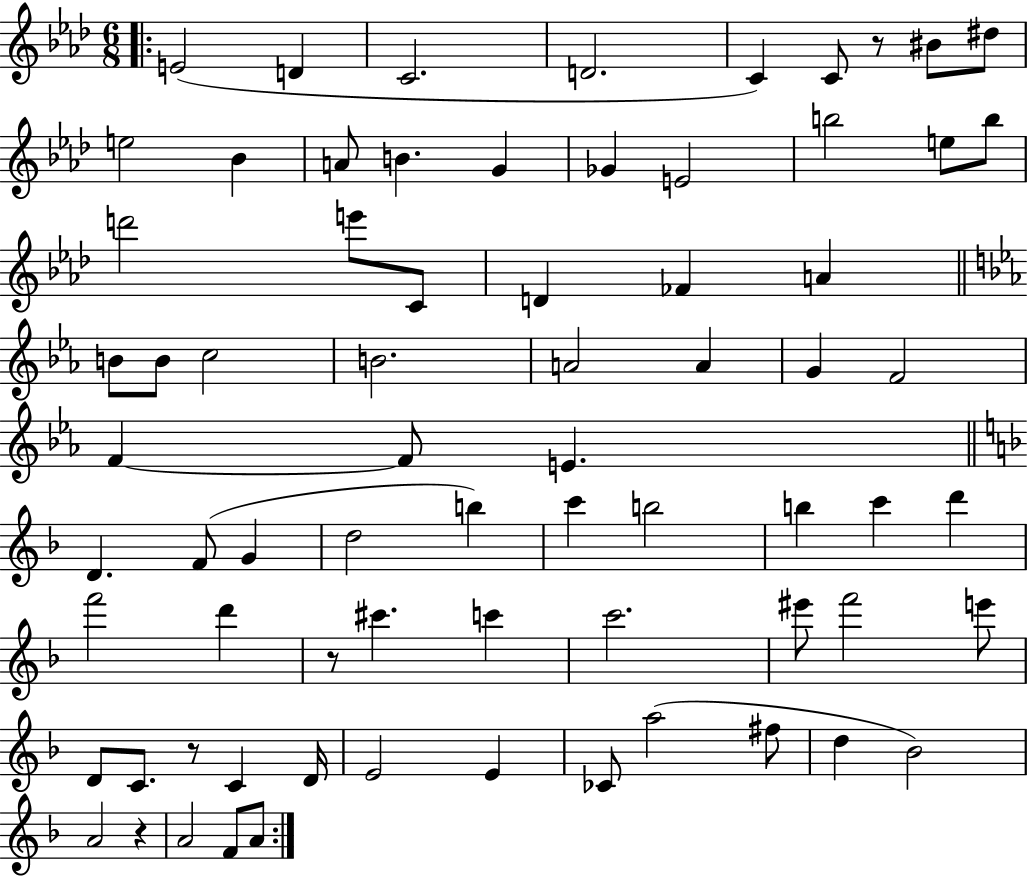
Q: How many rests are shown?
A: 4